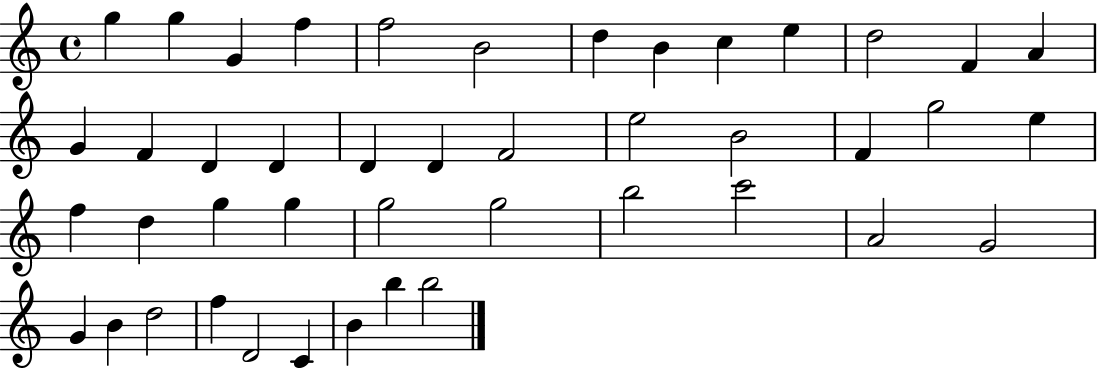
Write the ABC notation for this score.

X:1
T:
M:C
L:1/8
K:C
g2 g2 G2 f2 | f4 B4 | d2 B2 c2 e2 | d4 F2 A2 |
G2 F2 D2 D2 | D2 D2 F4 | e4 B4 | F2 g4 e2 |
f2 d2 g2 g2 | g4 g4 | b4 c'4 | A4 G4 |
G2 B2 d4 | f2 D4 C2 | B2 b2 b4 |]